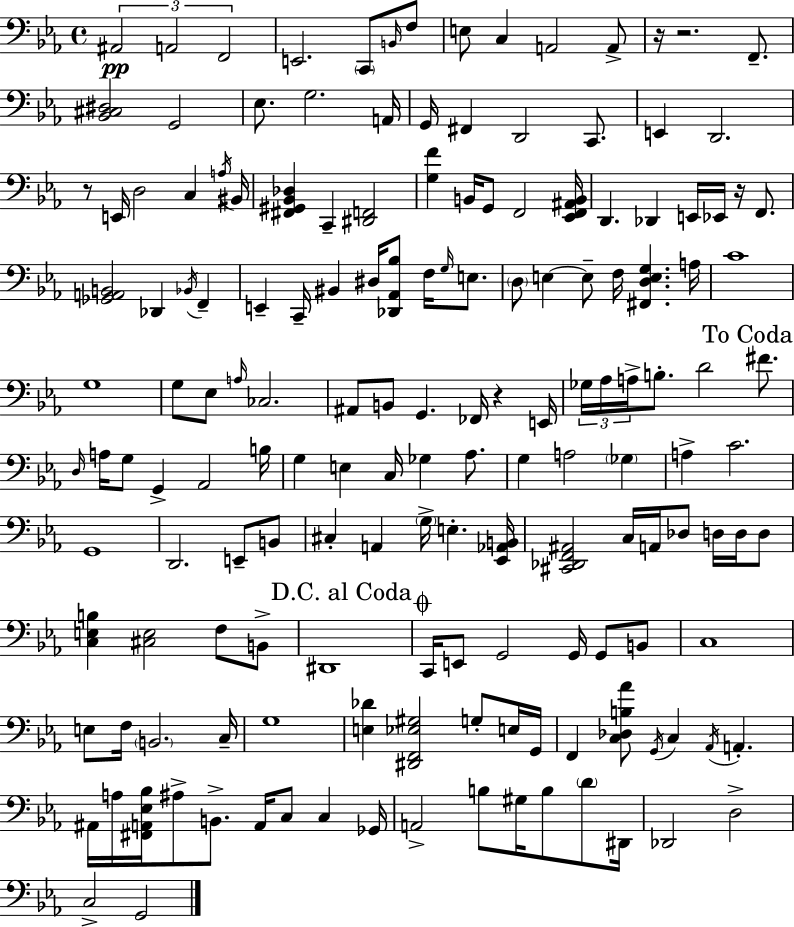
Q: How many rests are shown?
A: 5